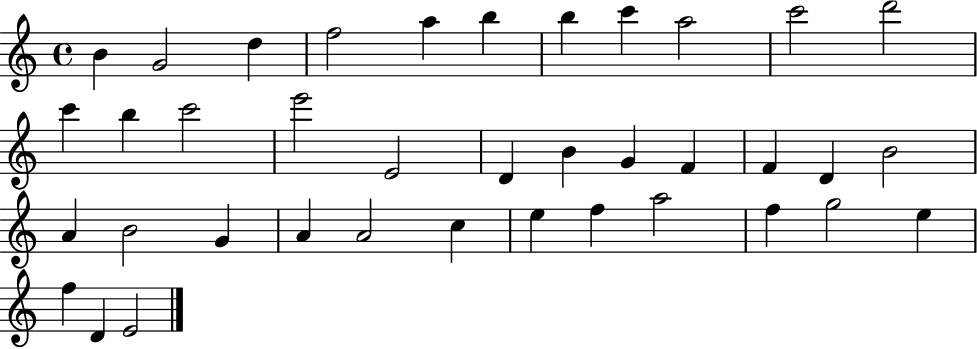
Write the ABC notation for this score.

X:1
T:
M:C
L:1/8
K:C
B2 G4 d2 | f4 a2 b2 | b2 c'2 a4 | c'4 d'4 |
c'2 b2 c'4 | e'4 E4 | D2 B2 G2 F2 | F2 D2 B4 |
A2 B4 G2 | A2 A4 c2 | e2 f2 a4 | f2 g4 e2 |
f2 D2 E4 |]